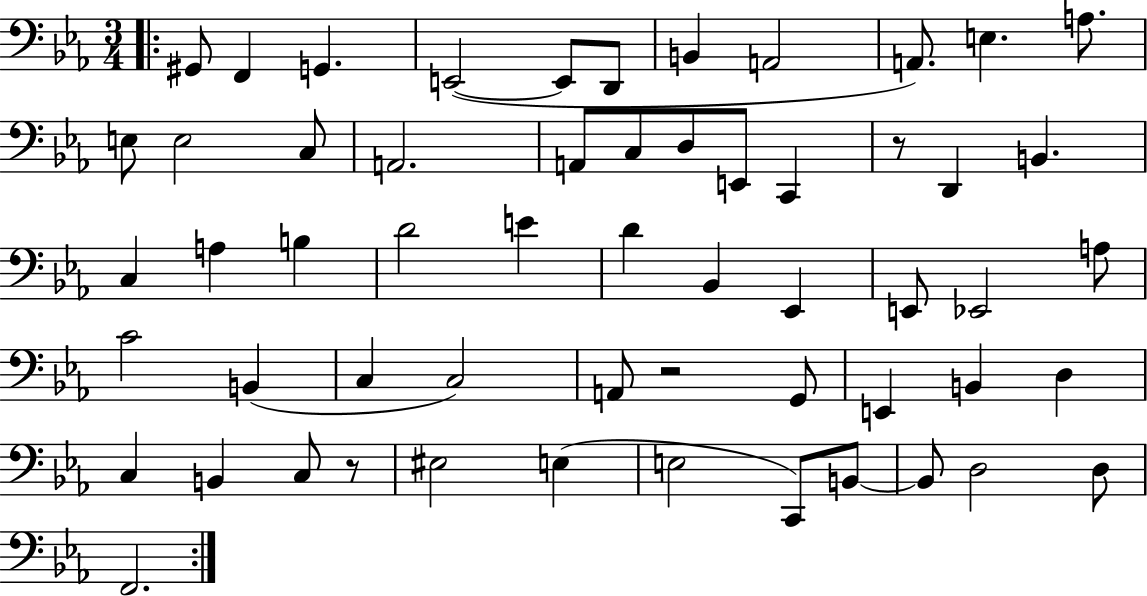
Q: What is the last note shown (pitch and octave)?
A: F2